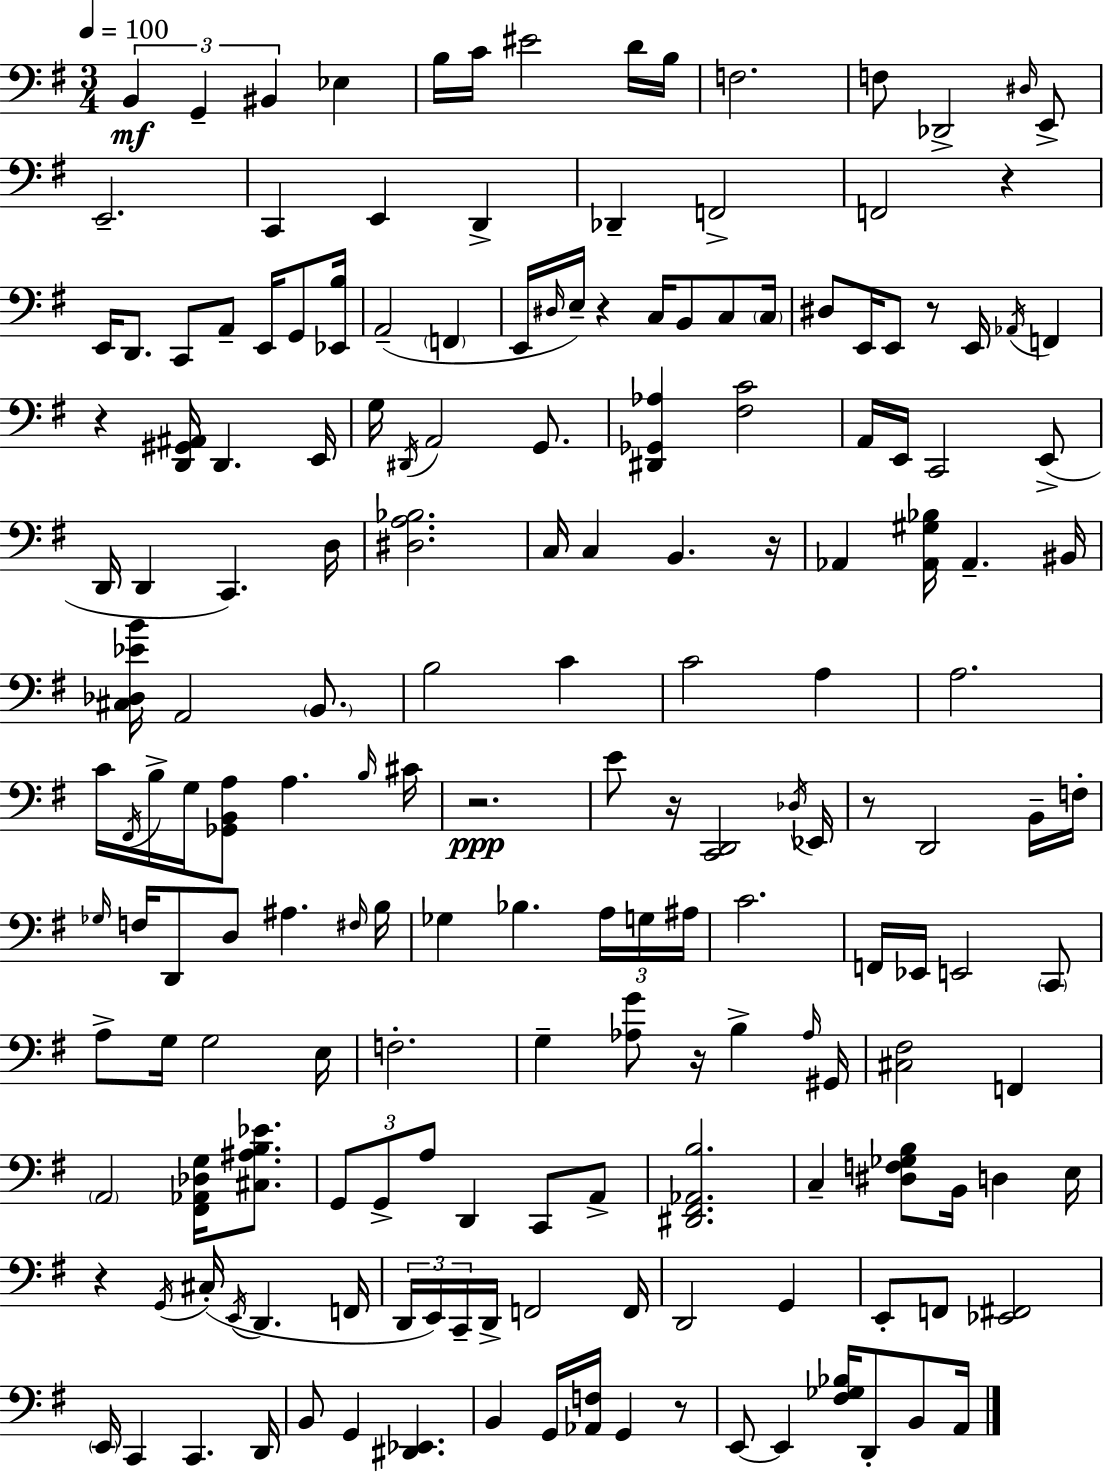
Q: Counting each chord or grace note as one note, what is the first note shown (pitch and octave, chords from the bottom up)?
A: B2